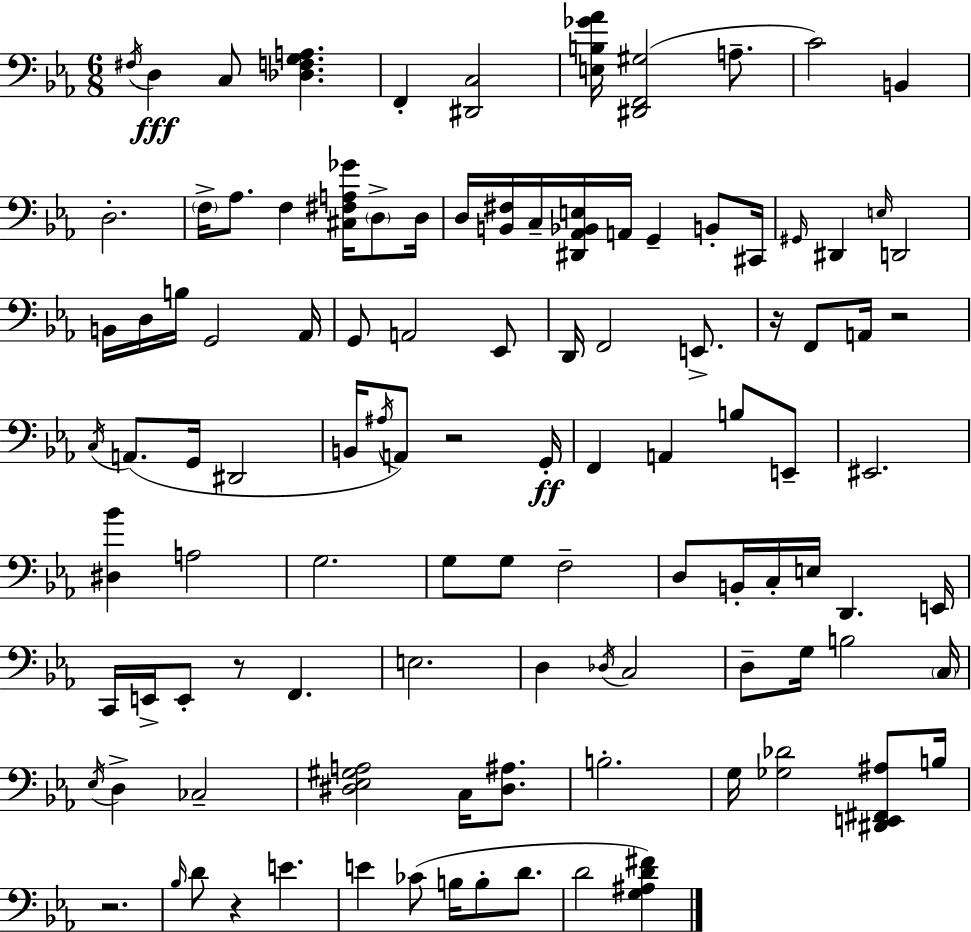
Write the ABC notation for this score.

X:1
T:
M:6/8
L:1/8
K:Cm clef=bass
{/^F,/2} !fff!D,2 C, [_D,=F,G,=A,]3 | .F,,2 [^D,,C,]4 | [=E,=B,_GA]/2 ([^D,,F,,^G,]4 !tenuto!=A,3/2 | C4) =B,,2 |
.D,6 | !accent!F,/2 A,3/2 F,2 [^C,^F,=A,_G]/2 !accent!D, D,/2 | D,/2 [=B,,^F,]/2 !tenuto!C,/2 [^D,,A,,_B,,=E,]/2 =A,,/2 !tenuto!G,,2 .=B,, ^C,,/2 | {^G,,/2} ^D,,2 {=E,/2} =D,,4 |
=B,,/2 D,/2 =B,/2 G,,4 A,,/2 | G,, =A,,4 E,, | D,,/2 F,,4 !accent!=E,,3/2 | z/2 F,, =A,,/2 z4 |
{/C,/2} (=A,,3/2 G,,/2 ^D,,4 | =B,,/2 {/^A,/2} =A,,) z4 !ff!.G,,/2 | F,,2 =A,,2 =B, !tenuto!=E,, | ^E,,6 |
[^D,B]2 =A,4 | G,6 | G, G, !tenuto!F,4 | D, .=B,,/2 .C,/2 =E,/2 D,,3 =E,,/2 |
C,,/2 !accent!=E,,/2 .=E,, z F,,3 | =E,6 | D,2 {/_D,/2} C,4 | !tenuto!D, G,/2 =B,4 C,/2 |
{/E,/2} !accent!D,2 !tenuto!_C,4 | [^D,E,^G,=A,]4 C,/2 [^D,^A,]3/2 | .=B,6 | G,/2 [_G,_D]4 [^D,,=E,,^F,,^A,] =B,/2 |
z6 | {B,/2} D z2 =E3 | =E2 (_C =B,/2 .=B, D3/2 | D4 [G,^A,D^F]2) |]